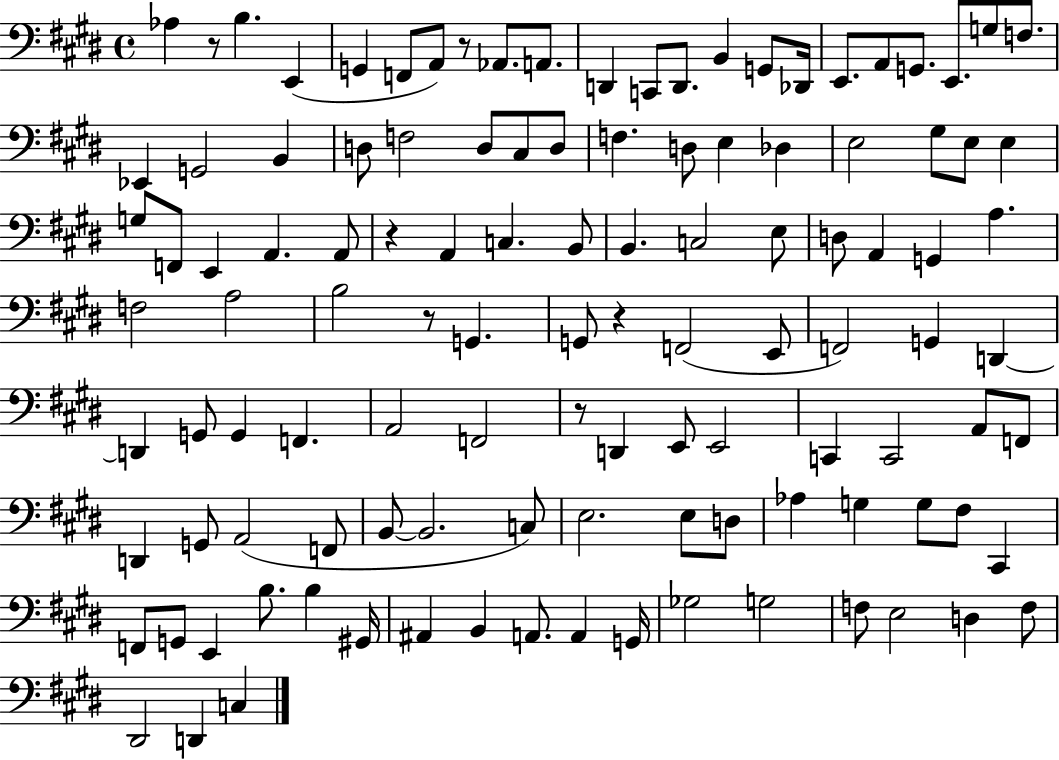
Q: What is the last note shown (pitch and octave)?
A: C3